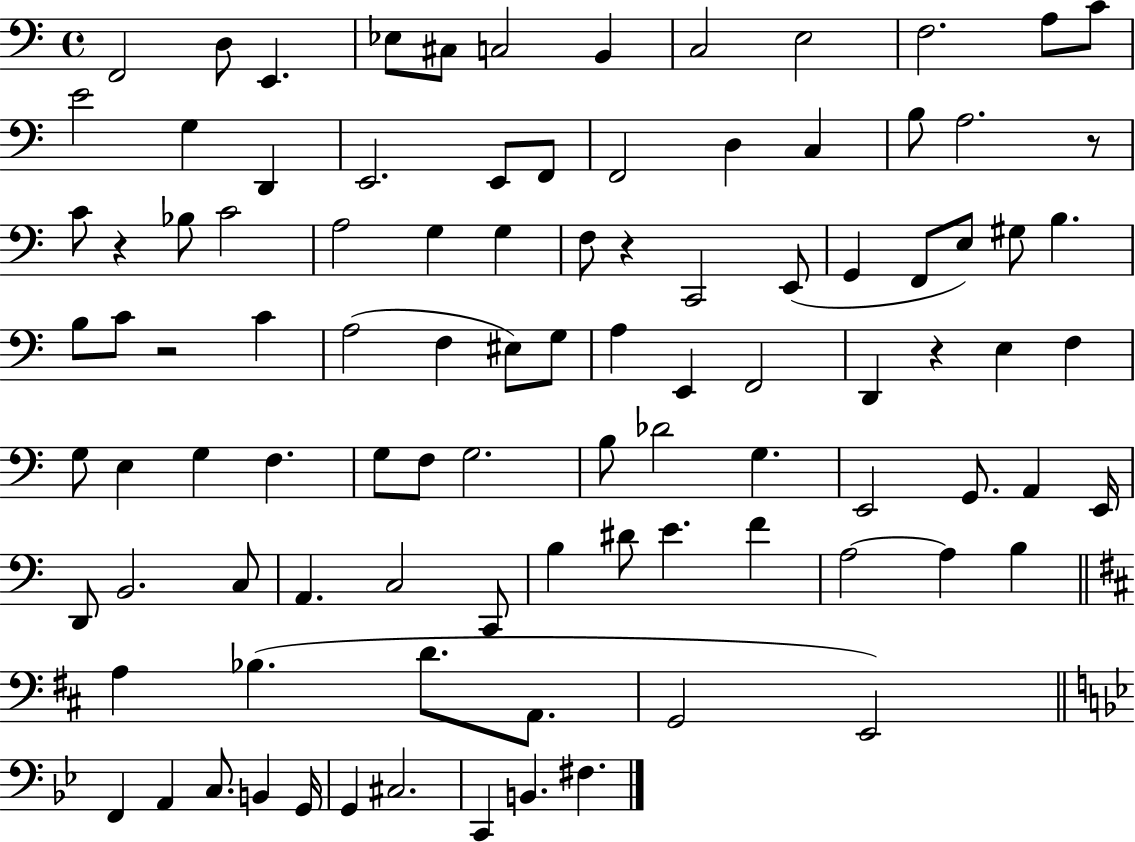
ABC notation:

X:1
T:
M:C
L:1/8
K:C clef=bass
F,,4 D, E,,3 | _E, ^C, =C,4 B,,2 | C,4 E,4 | F,6 A, C |
E4 G,2 D,,2 | E,,6 E,, F,, | F,,4 D,2 C,2 | B, A,6 z |
C z2 _B, C4 | A,4 G,2 G,2 | F, z2 C,,4 (E,, | G,,2 F,, E,) ^G, B,3 |
B, C z4 C2 | (A,4 F,2 ^E,) G, | A,2 E,,2 F,,4 | D,,2 z2 E,2 F,2 |
G, E,2 G,2 F,3 | G, F, G,6 | B, _D4 G,3 | E,,4 G,,3/2 A,,2 E,,/2 |
D,, B,,6 C, | A,,3 C,4 C,, | B,2 ^D E3 F2 | A,4- A,2 B,2 ||
K:D clef=bass
A,2 (_B,3 D3/2 A,,3/2 | G,,4 E,,4) ||
K:Bb clef=bass
F,,2 A,,2 C,3/2 =B,,2 G,,/2 | G,,2 ^C,6 | C,,2 =B,,3 ^F,3 |]